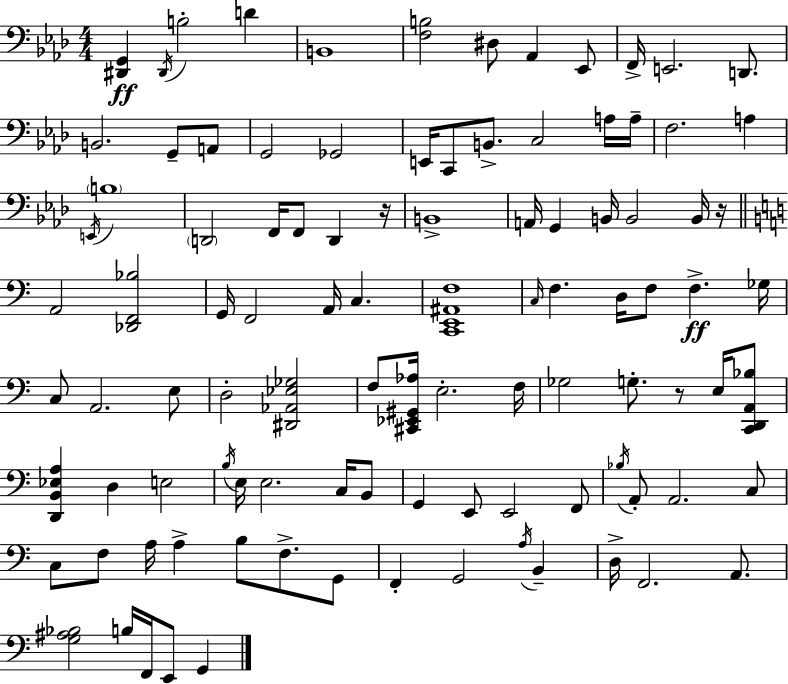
{
  \clef bass
  \numericTimeSignature
  \time 4/4
  \key f \minor
  <dis, g,>4\ff \acciaccatura { dis,16 } b2-. d'4 | b,1 | <f b>2 dis8 aes,4 ees,8 | f,16-> e,2. d,8. | \break b,2. g,8-- a,8 | g,2 ges,2 | e,16 c,8 b,8.-> c2 a16 a16-- | f2. a4 | \break \acciaccatura { e,16 } \parenthesize b1 | \parenthesize d,2 f,16 f,8 d,4 r16 | b,1-> | a,16 g,4 b,16 b,2 b,16 r16 | \break \bar "||" \break \key c \major a,2 <des, f, bes>2 | g,16 f,2 a,16 c4. | <c, e, ais, f>1 | \grace { c16 } f4. d16 f8 f4.->\ff ges16 | \break c8 a,2. e8 | d2-. <dis, aes, ees ges>2 | f8 <cis, ees, gis, aes>16 e2.-. f16 | ges2 g8.-. r8 e16 <c, d, a, bes>8 | \break <d, b, ees a>4 d4 e2 | \acciaccatura { b16 } e16 e2. c16 b,8 | g,4 e,8 e,2 f,8 | \acciaccatura { bes16 } a,8-. a,2. c8 | \break c8 f8 a16 a4-> b8 f8.-> g,8 | f,4-. g,2 \acciaccatura { a16 } b,4-- | d16-> f,2. a,8. | <g ais bes>2 b16 f,16 e,8 g,4 | \break \bar "|."
}